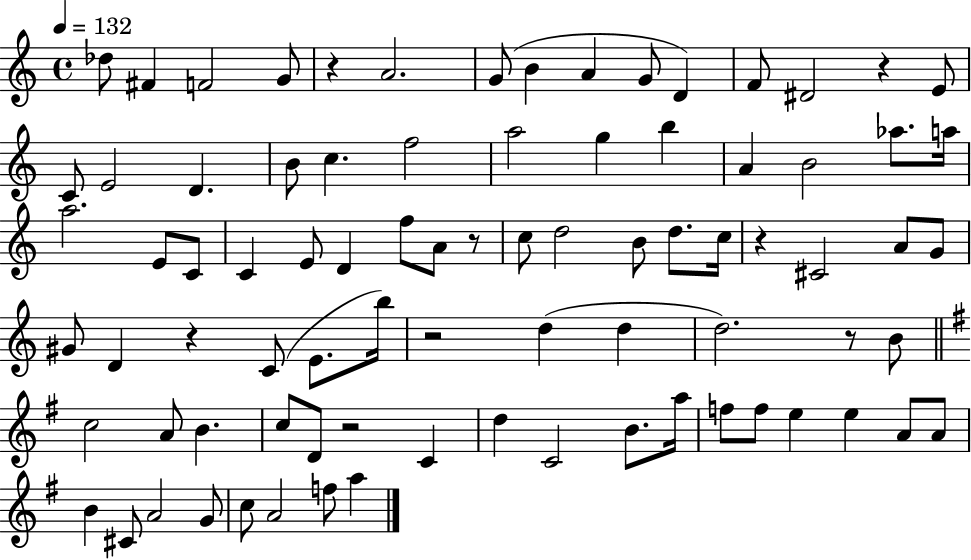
{
  \clef treble
  \time 4/4
  \defaultTimeSignature
  \key c \major
  \tempo 4 = 132
  des''8 fis'4 f'2 g'8 | r4 a'2. | g'8( b'4 a'4 g'8 d'4) | f'8 dis'2 r4 e'8 | \break c'8 e'2 d'4. | b'8 c''4. f''2 | a''2 g''4 b''4 | a'4 b'2 aes''8. a''16 | \break a''2. e'8 c'8 | c'4 e'8 d'4 f''8 a'8 r8 | c''8 d''2 b'8 d''8. c''16 | r4 cis'2 a'8 g'8 | \break gis'8 d'4 r4 c'8( e'8. b''16) | r2 d''4( d''4 | d''2.) r8 b'8 | \bar "||" \break \key g \major c''2 a'8 b'4. | c''8 d'8 r2 c'4 | d''4 c'2 b'8. a''16 | f''8 f''8 e''4 e''4 a'8 a'8 | \break b'4 cis'8 a'2 g'8 | c''8 a'2 f''8 a''4 | \bar "|."
}